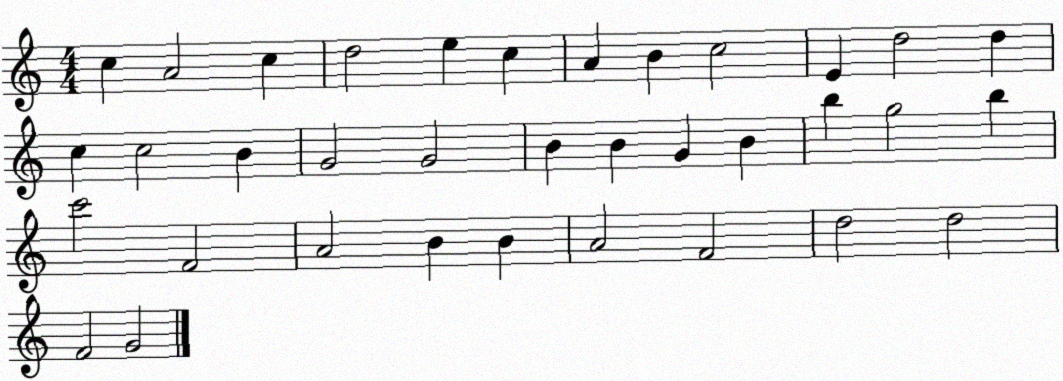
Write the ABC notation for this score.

X:1
T:
M:4/4
L:1/8
K:C
c2 A4 c2 | d4 e2 c2 | A2 B2 c4 | E2 d4 d2 |
c2 c4 B2 | G4 G4 | B2 B2 G2 B2 | b2 g4 b2 |
c'4 F4 | A4 B2 B2 | A4 F4 | d4 d4 |
F4 G4 |]